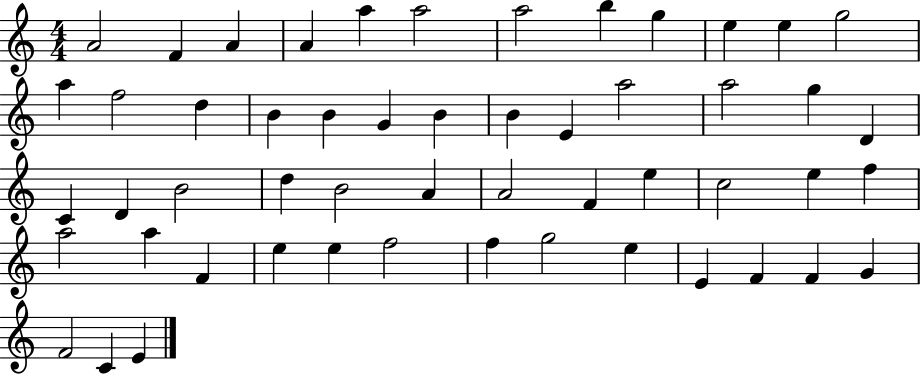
A4/h F4/q A4/q A4/q A5/q A5/h A5/h B5/q G5/q E5/q E5/q G5/h A5/q F5/h D5/q B4/q B4/q G4/q B4/q B4/q E4/q A5/h A5/h G5/q D4/q C4/q D4/q B4/h D5/q B4/h A4/q A4/h F4/q E5/q C5/h E5/q F5/q A5/h A5/q F4/q E5/q E5/q F5/h F5/q G5/h E5/q E4/q F4/q F4/q G4/q F4/h C4/q E4/q